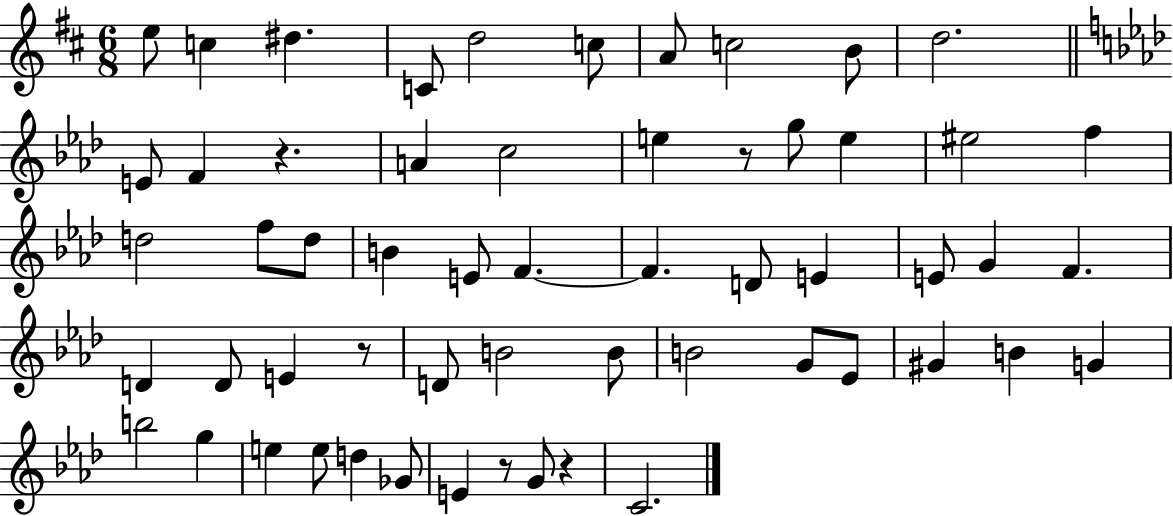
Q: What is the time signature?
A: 6/8